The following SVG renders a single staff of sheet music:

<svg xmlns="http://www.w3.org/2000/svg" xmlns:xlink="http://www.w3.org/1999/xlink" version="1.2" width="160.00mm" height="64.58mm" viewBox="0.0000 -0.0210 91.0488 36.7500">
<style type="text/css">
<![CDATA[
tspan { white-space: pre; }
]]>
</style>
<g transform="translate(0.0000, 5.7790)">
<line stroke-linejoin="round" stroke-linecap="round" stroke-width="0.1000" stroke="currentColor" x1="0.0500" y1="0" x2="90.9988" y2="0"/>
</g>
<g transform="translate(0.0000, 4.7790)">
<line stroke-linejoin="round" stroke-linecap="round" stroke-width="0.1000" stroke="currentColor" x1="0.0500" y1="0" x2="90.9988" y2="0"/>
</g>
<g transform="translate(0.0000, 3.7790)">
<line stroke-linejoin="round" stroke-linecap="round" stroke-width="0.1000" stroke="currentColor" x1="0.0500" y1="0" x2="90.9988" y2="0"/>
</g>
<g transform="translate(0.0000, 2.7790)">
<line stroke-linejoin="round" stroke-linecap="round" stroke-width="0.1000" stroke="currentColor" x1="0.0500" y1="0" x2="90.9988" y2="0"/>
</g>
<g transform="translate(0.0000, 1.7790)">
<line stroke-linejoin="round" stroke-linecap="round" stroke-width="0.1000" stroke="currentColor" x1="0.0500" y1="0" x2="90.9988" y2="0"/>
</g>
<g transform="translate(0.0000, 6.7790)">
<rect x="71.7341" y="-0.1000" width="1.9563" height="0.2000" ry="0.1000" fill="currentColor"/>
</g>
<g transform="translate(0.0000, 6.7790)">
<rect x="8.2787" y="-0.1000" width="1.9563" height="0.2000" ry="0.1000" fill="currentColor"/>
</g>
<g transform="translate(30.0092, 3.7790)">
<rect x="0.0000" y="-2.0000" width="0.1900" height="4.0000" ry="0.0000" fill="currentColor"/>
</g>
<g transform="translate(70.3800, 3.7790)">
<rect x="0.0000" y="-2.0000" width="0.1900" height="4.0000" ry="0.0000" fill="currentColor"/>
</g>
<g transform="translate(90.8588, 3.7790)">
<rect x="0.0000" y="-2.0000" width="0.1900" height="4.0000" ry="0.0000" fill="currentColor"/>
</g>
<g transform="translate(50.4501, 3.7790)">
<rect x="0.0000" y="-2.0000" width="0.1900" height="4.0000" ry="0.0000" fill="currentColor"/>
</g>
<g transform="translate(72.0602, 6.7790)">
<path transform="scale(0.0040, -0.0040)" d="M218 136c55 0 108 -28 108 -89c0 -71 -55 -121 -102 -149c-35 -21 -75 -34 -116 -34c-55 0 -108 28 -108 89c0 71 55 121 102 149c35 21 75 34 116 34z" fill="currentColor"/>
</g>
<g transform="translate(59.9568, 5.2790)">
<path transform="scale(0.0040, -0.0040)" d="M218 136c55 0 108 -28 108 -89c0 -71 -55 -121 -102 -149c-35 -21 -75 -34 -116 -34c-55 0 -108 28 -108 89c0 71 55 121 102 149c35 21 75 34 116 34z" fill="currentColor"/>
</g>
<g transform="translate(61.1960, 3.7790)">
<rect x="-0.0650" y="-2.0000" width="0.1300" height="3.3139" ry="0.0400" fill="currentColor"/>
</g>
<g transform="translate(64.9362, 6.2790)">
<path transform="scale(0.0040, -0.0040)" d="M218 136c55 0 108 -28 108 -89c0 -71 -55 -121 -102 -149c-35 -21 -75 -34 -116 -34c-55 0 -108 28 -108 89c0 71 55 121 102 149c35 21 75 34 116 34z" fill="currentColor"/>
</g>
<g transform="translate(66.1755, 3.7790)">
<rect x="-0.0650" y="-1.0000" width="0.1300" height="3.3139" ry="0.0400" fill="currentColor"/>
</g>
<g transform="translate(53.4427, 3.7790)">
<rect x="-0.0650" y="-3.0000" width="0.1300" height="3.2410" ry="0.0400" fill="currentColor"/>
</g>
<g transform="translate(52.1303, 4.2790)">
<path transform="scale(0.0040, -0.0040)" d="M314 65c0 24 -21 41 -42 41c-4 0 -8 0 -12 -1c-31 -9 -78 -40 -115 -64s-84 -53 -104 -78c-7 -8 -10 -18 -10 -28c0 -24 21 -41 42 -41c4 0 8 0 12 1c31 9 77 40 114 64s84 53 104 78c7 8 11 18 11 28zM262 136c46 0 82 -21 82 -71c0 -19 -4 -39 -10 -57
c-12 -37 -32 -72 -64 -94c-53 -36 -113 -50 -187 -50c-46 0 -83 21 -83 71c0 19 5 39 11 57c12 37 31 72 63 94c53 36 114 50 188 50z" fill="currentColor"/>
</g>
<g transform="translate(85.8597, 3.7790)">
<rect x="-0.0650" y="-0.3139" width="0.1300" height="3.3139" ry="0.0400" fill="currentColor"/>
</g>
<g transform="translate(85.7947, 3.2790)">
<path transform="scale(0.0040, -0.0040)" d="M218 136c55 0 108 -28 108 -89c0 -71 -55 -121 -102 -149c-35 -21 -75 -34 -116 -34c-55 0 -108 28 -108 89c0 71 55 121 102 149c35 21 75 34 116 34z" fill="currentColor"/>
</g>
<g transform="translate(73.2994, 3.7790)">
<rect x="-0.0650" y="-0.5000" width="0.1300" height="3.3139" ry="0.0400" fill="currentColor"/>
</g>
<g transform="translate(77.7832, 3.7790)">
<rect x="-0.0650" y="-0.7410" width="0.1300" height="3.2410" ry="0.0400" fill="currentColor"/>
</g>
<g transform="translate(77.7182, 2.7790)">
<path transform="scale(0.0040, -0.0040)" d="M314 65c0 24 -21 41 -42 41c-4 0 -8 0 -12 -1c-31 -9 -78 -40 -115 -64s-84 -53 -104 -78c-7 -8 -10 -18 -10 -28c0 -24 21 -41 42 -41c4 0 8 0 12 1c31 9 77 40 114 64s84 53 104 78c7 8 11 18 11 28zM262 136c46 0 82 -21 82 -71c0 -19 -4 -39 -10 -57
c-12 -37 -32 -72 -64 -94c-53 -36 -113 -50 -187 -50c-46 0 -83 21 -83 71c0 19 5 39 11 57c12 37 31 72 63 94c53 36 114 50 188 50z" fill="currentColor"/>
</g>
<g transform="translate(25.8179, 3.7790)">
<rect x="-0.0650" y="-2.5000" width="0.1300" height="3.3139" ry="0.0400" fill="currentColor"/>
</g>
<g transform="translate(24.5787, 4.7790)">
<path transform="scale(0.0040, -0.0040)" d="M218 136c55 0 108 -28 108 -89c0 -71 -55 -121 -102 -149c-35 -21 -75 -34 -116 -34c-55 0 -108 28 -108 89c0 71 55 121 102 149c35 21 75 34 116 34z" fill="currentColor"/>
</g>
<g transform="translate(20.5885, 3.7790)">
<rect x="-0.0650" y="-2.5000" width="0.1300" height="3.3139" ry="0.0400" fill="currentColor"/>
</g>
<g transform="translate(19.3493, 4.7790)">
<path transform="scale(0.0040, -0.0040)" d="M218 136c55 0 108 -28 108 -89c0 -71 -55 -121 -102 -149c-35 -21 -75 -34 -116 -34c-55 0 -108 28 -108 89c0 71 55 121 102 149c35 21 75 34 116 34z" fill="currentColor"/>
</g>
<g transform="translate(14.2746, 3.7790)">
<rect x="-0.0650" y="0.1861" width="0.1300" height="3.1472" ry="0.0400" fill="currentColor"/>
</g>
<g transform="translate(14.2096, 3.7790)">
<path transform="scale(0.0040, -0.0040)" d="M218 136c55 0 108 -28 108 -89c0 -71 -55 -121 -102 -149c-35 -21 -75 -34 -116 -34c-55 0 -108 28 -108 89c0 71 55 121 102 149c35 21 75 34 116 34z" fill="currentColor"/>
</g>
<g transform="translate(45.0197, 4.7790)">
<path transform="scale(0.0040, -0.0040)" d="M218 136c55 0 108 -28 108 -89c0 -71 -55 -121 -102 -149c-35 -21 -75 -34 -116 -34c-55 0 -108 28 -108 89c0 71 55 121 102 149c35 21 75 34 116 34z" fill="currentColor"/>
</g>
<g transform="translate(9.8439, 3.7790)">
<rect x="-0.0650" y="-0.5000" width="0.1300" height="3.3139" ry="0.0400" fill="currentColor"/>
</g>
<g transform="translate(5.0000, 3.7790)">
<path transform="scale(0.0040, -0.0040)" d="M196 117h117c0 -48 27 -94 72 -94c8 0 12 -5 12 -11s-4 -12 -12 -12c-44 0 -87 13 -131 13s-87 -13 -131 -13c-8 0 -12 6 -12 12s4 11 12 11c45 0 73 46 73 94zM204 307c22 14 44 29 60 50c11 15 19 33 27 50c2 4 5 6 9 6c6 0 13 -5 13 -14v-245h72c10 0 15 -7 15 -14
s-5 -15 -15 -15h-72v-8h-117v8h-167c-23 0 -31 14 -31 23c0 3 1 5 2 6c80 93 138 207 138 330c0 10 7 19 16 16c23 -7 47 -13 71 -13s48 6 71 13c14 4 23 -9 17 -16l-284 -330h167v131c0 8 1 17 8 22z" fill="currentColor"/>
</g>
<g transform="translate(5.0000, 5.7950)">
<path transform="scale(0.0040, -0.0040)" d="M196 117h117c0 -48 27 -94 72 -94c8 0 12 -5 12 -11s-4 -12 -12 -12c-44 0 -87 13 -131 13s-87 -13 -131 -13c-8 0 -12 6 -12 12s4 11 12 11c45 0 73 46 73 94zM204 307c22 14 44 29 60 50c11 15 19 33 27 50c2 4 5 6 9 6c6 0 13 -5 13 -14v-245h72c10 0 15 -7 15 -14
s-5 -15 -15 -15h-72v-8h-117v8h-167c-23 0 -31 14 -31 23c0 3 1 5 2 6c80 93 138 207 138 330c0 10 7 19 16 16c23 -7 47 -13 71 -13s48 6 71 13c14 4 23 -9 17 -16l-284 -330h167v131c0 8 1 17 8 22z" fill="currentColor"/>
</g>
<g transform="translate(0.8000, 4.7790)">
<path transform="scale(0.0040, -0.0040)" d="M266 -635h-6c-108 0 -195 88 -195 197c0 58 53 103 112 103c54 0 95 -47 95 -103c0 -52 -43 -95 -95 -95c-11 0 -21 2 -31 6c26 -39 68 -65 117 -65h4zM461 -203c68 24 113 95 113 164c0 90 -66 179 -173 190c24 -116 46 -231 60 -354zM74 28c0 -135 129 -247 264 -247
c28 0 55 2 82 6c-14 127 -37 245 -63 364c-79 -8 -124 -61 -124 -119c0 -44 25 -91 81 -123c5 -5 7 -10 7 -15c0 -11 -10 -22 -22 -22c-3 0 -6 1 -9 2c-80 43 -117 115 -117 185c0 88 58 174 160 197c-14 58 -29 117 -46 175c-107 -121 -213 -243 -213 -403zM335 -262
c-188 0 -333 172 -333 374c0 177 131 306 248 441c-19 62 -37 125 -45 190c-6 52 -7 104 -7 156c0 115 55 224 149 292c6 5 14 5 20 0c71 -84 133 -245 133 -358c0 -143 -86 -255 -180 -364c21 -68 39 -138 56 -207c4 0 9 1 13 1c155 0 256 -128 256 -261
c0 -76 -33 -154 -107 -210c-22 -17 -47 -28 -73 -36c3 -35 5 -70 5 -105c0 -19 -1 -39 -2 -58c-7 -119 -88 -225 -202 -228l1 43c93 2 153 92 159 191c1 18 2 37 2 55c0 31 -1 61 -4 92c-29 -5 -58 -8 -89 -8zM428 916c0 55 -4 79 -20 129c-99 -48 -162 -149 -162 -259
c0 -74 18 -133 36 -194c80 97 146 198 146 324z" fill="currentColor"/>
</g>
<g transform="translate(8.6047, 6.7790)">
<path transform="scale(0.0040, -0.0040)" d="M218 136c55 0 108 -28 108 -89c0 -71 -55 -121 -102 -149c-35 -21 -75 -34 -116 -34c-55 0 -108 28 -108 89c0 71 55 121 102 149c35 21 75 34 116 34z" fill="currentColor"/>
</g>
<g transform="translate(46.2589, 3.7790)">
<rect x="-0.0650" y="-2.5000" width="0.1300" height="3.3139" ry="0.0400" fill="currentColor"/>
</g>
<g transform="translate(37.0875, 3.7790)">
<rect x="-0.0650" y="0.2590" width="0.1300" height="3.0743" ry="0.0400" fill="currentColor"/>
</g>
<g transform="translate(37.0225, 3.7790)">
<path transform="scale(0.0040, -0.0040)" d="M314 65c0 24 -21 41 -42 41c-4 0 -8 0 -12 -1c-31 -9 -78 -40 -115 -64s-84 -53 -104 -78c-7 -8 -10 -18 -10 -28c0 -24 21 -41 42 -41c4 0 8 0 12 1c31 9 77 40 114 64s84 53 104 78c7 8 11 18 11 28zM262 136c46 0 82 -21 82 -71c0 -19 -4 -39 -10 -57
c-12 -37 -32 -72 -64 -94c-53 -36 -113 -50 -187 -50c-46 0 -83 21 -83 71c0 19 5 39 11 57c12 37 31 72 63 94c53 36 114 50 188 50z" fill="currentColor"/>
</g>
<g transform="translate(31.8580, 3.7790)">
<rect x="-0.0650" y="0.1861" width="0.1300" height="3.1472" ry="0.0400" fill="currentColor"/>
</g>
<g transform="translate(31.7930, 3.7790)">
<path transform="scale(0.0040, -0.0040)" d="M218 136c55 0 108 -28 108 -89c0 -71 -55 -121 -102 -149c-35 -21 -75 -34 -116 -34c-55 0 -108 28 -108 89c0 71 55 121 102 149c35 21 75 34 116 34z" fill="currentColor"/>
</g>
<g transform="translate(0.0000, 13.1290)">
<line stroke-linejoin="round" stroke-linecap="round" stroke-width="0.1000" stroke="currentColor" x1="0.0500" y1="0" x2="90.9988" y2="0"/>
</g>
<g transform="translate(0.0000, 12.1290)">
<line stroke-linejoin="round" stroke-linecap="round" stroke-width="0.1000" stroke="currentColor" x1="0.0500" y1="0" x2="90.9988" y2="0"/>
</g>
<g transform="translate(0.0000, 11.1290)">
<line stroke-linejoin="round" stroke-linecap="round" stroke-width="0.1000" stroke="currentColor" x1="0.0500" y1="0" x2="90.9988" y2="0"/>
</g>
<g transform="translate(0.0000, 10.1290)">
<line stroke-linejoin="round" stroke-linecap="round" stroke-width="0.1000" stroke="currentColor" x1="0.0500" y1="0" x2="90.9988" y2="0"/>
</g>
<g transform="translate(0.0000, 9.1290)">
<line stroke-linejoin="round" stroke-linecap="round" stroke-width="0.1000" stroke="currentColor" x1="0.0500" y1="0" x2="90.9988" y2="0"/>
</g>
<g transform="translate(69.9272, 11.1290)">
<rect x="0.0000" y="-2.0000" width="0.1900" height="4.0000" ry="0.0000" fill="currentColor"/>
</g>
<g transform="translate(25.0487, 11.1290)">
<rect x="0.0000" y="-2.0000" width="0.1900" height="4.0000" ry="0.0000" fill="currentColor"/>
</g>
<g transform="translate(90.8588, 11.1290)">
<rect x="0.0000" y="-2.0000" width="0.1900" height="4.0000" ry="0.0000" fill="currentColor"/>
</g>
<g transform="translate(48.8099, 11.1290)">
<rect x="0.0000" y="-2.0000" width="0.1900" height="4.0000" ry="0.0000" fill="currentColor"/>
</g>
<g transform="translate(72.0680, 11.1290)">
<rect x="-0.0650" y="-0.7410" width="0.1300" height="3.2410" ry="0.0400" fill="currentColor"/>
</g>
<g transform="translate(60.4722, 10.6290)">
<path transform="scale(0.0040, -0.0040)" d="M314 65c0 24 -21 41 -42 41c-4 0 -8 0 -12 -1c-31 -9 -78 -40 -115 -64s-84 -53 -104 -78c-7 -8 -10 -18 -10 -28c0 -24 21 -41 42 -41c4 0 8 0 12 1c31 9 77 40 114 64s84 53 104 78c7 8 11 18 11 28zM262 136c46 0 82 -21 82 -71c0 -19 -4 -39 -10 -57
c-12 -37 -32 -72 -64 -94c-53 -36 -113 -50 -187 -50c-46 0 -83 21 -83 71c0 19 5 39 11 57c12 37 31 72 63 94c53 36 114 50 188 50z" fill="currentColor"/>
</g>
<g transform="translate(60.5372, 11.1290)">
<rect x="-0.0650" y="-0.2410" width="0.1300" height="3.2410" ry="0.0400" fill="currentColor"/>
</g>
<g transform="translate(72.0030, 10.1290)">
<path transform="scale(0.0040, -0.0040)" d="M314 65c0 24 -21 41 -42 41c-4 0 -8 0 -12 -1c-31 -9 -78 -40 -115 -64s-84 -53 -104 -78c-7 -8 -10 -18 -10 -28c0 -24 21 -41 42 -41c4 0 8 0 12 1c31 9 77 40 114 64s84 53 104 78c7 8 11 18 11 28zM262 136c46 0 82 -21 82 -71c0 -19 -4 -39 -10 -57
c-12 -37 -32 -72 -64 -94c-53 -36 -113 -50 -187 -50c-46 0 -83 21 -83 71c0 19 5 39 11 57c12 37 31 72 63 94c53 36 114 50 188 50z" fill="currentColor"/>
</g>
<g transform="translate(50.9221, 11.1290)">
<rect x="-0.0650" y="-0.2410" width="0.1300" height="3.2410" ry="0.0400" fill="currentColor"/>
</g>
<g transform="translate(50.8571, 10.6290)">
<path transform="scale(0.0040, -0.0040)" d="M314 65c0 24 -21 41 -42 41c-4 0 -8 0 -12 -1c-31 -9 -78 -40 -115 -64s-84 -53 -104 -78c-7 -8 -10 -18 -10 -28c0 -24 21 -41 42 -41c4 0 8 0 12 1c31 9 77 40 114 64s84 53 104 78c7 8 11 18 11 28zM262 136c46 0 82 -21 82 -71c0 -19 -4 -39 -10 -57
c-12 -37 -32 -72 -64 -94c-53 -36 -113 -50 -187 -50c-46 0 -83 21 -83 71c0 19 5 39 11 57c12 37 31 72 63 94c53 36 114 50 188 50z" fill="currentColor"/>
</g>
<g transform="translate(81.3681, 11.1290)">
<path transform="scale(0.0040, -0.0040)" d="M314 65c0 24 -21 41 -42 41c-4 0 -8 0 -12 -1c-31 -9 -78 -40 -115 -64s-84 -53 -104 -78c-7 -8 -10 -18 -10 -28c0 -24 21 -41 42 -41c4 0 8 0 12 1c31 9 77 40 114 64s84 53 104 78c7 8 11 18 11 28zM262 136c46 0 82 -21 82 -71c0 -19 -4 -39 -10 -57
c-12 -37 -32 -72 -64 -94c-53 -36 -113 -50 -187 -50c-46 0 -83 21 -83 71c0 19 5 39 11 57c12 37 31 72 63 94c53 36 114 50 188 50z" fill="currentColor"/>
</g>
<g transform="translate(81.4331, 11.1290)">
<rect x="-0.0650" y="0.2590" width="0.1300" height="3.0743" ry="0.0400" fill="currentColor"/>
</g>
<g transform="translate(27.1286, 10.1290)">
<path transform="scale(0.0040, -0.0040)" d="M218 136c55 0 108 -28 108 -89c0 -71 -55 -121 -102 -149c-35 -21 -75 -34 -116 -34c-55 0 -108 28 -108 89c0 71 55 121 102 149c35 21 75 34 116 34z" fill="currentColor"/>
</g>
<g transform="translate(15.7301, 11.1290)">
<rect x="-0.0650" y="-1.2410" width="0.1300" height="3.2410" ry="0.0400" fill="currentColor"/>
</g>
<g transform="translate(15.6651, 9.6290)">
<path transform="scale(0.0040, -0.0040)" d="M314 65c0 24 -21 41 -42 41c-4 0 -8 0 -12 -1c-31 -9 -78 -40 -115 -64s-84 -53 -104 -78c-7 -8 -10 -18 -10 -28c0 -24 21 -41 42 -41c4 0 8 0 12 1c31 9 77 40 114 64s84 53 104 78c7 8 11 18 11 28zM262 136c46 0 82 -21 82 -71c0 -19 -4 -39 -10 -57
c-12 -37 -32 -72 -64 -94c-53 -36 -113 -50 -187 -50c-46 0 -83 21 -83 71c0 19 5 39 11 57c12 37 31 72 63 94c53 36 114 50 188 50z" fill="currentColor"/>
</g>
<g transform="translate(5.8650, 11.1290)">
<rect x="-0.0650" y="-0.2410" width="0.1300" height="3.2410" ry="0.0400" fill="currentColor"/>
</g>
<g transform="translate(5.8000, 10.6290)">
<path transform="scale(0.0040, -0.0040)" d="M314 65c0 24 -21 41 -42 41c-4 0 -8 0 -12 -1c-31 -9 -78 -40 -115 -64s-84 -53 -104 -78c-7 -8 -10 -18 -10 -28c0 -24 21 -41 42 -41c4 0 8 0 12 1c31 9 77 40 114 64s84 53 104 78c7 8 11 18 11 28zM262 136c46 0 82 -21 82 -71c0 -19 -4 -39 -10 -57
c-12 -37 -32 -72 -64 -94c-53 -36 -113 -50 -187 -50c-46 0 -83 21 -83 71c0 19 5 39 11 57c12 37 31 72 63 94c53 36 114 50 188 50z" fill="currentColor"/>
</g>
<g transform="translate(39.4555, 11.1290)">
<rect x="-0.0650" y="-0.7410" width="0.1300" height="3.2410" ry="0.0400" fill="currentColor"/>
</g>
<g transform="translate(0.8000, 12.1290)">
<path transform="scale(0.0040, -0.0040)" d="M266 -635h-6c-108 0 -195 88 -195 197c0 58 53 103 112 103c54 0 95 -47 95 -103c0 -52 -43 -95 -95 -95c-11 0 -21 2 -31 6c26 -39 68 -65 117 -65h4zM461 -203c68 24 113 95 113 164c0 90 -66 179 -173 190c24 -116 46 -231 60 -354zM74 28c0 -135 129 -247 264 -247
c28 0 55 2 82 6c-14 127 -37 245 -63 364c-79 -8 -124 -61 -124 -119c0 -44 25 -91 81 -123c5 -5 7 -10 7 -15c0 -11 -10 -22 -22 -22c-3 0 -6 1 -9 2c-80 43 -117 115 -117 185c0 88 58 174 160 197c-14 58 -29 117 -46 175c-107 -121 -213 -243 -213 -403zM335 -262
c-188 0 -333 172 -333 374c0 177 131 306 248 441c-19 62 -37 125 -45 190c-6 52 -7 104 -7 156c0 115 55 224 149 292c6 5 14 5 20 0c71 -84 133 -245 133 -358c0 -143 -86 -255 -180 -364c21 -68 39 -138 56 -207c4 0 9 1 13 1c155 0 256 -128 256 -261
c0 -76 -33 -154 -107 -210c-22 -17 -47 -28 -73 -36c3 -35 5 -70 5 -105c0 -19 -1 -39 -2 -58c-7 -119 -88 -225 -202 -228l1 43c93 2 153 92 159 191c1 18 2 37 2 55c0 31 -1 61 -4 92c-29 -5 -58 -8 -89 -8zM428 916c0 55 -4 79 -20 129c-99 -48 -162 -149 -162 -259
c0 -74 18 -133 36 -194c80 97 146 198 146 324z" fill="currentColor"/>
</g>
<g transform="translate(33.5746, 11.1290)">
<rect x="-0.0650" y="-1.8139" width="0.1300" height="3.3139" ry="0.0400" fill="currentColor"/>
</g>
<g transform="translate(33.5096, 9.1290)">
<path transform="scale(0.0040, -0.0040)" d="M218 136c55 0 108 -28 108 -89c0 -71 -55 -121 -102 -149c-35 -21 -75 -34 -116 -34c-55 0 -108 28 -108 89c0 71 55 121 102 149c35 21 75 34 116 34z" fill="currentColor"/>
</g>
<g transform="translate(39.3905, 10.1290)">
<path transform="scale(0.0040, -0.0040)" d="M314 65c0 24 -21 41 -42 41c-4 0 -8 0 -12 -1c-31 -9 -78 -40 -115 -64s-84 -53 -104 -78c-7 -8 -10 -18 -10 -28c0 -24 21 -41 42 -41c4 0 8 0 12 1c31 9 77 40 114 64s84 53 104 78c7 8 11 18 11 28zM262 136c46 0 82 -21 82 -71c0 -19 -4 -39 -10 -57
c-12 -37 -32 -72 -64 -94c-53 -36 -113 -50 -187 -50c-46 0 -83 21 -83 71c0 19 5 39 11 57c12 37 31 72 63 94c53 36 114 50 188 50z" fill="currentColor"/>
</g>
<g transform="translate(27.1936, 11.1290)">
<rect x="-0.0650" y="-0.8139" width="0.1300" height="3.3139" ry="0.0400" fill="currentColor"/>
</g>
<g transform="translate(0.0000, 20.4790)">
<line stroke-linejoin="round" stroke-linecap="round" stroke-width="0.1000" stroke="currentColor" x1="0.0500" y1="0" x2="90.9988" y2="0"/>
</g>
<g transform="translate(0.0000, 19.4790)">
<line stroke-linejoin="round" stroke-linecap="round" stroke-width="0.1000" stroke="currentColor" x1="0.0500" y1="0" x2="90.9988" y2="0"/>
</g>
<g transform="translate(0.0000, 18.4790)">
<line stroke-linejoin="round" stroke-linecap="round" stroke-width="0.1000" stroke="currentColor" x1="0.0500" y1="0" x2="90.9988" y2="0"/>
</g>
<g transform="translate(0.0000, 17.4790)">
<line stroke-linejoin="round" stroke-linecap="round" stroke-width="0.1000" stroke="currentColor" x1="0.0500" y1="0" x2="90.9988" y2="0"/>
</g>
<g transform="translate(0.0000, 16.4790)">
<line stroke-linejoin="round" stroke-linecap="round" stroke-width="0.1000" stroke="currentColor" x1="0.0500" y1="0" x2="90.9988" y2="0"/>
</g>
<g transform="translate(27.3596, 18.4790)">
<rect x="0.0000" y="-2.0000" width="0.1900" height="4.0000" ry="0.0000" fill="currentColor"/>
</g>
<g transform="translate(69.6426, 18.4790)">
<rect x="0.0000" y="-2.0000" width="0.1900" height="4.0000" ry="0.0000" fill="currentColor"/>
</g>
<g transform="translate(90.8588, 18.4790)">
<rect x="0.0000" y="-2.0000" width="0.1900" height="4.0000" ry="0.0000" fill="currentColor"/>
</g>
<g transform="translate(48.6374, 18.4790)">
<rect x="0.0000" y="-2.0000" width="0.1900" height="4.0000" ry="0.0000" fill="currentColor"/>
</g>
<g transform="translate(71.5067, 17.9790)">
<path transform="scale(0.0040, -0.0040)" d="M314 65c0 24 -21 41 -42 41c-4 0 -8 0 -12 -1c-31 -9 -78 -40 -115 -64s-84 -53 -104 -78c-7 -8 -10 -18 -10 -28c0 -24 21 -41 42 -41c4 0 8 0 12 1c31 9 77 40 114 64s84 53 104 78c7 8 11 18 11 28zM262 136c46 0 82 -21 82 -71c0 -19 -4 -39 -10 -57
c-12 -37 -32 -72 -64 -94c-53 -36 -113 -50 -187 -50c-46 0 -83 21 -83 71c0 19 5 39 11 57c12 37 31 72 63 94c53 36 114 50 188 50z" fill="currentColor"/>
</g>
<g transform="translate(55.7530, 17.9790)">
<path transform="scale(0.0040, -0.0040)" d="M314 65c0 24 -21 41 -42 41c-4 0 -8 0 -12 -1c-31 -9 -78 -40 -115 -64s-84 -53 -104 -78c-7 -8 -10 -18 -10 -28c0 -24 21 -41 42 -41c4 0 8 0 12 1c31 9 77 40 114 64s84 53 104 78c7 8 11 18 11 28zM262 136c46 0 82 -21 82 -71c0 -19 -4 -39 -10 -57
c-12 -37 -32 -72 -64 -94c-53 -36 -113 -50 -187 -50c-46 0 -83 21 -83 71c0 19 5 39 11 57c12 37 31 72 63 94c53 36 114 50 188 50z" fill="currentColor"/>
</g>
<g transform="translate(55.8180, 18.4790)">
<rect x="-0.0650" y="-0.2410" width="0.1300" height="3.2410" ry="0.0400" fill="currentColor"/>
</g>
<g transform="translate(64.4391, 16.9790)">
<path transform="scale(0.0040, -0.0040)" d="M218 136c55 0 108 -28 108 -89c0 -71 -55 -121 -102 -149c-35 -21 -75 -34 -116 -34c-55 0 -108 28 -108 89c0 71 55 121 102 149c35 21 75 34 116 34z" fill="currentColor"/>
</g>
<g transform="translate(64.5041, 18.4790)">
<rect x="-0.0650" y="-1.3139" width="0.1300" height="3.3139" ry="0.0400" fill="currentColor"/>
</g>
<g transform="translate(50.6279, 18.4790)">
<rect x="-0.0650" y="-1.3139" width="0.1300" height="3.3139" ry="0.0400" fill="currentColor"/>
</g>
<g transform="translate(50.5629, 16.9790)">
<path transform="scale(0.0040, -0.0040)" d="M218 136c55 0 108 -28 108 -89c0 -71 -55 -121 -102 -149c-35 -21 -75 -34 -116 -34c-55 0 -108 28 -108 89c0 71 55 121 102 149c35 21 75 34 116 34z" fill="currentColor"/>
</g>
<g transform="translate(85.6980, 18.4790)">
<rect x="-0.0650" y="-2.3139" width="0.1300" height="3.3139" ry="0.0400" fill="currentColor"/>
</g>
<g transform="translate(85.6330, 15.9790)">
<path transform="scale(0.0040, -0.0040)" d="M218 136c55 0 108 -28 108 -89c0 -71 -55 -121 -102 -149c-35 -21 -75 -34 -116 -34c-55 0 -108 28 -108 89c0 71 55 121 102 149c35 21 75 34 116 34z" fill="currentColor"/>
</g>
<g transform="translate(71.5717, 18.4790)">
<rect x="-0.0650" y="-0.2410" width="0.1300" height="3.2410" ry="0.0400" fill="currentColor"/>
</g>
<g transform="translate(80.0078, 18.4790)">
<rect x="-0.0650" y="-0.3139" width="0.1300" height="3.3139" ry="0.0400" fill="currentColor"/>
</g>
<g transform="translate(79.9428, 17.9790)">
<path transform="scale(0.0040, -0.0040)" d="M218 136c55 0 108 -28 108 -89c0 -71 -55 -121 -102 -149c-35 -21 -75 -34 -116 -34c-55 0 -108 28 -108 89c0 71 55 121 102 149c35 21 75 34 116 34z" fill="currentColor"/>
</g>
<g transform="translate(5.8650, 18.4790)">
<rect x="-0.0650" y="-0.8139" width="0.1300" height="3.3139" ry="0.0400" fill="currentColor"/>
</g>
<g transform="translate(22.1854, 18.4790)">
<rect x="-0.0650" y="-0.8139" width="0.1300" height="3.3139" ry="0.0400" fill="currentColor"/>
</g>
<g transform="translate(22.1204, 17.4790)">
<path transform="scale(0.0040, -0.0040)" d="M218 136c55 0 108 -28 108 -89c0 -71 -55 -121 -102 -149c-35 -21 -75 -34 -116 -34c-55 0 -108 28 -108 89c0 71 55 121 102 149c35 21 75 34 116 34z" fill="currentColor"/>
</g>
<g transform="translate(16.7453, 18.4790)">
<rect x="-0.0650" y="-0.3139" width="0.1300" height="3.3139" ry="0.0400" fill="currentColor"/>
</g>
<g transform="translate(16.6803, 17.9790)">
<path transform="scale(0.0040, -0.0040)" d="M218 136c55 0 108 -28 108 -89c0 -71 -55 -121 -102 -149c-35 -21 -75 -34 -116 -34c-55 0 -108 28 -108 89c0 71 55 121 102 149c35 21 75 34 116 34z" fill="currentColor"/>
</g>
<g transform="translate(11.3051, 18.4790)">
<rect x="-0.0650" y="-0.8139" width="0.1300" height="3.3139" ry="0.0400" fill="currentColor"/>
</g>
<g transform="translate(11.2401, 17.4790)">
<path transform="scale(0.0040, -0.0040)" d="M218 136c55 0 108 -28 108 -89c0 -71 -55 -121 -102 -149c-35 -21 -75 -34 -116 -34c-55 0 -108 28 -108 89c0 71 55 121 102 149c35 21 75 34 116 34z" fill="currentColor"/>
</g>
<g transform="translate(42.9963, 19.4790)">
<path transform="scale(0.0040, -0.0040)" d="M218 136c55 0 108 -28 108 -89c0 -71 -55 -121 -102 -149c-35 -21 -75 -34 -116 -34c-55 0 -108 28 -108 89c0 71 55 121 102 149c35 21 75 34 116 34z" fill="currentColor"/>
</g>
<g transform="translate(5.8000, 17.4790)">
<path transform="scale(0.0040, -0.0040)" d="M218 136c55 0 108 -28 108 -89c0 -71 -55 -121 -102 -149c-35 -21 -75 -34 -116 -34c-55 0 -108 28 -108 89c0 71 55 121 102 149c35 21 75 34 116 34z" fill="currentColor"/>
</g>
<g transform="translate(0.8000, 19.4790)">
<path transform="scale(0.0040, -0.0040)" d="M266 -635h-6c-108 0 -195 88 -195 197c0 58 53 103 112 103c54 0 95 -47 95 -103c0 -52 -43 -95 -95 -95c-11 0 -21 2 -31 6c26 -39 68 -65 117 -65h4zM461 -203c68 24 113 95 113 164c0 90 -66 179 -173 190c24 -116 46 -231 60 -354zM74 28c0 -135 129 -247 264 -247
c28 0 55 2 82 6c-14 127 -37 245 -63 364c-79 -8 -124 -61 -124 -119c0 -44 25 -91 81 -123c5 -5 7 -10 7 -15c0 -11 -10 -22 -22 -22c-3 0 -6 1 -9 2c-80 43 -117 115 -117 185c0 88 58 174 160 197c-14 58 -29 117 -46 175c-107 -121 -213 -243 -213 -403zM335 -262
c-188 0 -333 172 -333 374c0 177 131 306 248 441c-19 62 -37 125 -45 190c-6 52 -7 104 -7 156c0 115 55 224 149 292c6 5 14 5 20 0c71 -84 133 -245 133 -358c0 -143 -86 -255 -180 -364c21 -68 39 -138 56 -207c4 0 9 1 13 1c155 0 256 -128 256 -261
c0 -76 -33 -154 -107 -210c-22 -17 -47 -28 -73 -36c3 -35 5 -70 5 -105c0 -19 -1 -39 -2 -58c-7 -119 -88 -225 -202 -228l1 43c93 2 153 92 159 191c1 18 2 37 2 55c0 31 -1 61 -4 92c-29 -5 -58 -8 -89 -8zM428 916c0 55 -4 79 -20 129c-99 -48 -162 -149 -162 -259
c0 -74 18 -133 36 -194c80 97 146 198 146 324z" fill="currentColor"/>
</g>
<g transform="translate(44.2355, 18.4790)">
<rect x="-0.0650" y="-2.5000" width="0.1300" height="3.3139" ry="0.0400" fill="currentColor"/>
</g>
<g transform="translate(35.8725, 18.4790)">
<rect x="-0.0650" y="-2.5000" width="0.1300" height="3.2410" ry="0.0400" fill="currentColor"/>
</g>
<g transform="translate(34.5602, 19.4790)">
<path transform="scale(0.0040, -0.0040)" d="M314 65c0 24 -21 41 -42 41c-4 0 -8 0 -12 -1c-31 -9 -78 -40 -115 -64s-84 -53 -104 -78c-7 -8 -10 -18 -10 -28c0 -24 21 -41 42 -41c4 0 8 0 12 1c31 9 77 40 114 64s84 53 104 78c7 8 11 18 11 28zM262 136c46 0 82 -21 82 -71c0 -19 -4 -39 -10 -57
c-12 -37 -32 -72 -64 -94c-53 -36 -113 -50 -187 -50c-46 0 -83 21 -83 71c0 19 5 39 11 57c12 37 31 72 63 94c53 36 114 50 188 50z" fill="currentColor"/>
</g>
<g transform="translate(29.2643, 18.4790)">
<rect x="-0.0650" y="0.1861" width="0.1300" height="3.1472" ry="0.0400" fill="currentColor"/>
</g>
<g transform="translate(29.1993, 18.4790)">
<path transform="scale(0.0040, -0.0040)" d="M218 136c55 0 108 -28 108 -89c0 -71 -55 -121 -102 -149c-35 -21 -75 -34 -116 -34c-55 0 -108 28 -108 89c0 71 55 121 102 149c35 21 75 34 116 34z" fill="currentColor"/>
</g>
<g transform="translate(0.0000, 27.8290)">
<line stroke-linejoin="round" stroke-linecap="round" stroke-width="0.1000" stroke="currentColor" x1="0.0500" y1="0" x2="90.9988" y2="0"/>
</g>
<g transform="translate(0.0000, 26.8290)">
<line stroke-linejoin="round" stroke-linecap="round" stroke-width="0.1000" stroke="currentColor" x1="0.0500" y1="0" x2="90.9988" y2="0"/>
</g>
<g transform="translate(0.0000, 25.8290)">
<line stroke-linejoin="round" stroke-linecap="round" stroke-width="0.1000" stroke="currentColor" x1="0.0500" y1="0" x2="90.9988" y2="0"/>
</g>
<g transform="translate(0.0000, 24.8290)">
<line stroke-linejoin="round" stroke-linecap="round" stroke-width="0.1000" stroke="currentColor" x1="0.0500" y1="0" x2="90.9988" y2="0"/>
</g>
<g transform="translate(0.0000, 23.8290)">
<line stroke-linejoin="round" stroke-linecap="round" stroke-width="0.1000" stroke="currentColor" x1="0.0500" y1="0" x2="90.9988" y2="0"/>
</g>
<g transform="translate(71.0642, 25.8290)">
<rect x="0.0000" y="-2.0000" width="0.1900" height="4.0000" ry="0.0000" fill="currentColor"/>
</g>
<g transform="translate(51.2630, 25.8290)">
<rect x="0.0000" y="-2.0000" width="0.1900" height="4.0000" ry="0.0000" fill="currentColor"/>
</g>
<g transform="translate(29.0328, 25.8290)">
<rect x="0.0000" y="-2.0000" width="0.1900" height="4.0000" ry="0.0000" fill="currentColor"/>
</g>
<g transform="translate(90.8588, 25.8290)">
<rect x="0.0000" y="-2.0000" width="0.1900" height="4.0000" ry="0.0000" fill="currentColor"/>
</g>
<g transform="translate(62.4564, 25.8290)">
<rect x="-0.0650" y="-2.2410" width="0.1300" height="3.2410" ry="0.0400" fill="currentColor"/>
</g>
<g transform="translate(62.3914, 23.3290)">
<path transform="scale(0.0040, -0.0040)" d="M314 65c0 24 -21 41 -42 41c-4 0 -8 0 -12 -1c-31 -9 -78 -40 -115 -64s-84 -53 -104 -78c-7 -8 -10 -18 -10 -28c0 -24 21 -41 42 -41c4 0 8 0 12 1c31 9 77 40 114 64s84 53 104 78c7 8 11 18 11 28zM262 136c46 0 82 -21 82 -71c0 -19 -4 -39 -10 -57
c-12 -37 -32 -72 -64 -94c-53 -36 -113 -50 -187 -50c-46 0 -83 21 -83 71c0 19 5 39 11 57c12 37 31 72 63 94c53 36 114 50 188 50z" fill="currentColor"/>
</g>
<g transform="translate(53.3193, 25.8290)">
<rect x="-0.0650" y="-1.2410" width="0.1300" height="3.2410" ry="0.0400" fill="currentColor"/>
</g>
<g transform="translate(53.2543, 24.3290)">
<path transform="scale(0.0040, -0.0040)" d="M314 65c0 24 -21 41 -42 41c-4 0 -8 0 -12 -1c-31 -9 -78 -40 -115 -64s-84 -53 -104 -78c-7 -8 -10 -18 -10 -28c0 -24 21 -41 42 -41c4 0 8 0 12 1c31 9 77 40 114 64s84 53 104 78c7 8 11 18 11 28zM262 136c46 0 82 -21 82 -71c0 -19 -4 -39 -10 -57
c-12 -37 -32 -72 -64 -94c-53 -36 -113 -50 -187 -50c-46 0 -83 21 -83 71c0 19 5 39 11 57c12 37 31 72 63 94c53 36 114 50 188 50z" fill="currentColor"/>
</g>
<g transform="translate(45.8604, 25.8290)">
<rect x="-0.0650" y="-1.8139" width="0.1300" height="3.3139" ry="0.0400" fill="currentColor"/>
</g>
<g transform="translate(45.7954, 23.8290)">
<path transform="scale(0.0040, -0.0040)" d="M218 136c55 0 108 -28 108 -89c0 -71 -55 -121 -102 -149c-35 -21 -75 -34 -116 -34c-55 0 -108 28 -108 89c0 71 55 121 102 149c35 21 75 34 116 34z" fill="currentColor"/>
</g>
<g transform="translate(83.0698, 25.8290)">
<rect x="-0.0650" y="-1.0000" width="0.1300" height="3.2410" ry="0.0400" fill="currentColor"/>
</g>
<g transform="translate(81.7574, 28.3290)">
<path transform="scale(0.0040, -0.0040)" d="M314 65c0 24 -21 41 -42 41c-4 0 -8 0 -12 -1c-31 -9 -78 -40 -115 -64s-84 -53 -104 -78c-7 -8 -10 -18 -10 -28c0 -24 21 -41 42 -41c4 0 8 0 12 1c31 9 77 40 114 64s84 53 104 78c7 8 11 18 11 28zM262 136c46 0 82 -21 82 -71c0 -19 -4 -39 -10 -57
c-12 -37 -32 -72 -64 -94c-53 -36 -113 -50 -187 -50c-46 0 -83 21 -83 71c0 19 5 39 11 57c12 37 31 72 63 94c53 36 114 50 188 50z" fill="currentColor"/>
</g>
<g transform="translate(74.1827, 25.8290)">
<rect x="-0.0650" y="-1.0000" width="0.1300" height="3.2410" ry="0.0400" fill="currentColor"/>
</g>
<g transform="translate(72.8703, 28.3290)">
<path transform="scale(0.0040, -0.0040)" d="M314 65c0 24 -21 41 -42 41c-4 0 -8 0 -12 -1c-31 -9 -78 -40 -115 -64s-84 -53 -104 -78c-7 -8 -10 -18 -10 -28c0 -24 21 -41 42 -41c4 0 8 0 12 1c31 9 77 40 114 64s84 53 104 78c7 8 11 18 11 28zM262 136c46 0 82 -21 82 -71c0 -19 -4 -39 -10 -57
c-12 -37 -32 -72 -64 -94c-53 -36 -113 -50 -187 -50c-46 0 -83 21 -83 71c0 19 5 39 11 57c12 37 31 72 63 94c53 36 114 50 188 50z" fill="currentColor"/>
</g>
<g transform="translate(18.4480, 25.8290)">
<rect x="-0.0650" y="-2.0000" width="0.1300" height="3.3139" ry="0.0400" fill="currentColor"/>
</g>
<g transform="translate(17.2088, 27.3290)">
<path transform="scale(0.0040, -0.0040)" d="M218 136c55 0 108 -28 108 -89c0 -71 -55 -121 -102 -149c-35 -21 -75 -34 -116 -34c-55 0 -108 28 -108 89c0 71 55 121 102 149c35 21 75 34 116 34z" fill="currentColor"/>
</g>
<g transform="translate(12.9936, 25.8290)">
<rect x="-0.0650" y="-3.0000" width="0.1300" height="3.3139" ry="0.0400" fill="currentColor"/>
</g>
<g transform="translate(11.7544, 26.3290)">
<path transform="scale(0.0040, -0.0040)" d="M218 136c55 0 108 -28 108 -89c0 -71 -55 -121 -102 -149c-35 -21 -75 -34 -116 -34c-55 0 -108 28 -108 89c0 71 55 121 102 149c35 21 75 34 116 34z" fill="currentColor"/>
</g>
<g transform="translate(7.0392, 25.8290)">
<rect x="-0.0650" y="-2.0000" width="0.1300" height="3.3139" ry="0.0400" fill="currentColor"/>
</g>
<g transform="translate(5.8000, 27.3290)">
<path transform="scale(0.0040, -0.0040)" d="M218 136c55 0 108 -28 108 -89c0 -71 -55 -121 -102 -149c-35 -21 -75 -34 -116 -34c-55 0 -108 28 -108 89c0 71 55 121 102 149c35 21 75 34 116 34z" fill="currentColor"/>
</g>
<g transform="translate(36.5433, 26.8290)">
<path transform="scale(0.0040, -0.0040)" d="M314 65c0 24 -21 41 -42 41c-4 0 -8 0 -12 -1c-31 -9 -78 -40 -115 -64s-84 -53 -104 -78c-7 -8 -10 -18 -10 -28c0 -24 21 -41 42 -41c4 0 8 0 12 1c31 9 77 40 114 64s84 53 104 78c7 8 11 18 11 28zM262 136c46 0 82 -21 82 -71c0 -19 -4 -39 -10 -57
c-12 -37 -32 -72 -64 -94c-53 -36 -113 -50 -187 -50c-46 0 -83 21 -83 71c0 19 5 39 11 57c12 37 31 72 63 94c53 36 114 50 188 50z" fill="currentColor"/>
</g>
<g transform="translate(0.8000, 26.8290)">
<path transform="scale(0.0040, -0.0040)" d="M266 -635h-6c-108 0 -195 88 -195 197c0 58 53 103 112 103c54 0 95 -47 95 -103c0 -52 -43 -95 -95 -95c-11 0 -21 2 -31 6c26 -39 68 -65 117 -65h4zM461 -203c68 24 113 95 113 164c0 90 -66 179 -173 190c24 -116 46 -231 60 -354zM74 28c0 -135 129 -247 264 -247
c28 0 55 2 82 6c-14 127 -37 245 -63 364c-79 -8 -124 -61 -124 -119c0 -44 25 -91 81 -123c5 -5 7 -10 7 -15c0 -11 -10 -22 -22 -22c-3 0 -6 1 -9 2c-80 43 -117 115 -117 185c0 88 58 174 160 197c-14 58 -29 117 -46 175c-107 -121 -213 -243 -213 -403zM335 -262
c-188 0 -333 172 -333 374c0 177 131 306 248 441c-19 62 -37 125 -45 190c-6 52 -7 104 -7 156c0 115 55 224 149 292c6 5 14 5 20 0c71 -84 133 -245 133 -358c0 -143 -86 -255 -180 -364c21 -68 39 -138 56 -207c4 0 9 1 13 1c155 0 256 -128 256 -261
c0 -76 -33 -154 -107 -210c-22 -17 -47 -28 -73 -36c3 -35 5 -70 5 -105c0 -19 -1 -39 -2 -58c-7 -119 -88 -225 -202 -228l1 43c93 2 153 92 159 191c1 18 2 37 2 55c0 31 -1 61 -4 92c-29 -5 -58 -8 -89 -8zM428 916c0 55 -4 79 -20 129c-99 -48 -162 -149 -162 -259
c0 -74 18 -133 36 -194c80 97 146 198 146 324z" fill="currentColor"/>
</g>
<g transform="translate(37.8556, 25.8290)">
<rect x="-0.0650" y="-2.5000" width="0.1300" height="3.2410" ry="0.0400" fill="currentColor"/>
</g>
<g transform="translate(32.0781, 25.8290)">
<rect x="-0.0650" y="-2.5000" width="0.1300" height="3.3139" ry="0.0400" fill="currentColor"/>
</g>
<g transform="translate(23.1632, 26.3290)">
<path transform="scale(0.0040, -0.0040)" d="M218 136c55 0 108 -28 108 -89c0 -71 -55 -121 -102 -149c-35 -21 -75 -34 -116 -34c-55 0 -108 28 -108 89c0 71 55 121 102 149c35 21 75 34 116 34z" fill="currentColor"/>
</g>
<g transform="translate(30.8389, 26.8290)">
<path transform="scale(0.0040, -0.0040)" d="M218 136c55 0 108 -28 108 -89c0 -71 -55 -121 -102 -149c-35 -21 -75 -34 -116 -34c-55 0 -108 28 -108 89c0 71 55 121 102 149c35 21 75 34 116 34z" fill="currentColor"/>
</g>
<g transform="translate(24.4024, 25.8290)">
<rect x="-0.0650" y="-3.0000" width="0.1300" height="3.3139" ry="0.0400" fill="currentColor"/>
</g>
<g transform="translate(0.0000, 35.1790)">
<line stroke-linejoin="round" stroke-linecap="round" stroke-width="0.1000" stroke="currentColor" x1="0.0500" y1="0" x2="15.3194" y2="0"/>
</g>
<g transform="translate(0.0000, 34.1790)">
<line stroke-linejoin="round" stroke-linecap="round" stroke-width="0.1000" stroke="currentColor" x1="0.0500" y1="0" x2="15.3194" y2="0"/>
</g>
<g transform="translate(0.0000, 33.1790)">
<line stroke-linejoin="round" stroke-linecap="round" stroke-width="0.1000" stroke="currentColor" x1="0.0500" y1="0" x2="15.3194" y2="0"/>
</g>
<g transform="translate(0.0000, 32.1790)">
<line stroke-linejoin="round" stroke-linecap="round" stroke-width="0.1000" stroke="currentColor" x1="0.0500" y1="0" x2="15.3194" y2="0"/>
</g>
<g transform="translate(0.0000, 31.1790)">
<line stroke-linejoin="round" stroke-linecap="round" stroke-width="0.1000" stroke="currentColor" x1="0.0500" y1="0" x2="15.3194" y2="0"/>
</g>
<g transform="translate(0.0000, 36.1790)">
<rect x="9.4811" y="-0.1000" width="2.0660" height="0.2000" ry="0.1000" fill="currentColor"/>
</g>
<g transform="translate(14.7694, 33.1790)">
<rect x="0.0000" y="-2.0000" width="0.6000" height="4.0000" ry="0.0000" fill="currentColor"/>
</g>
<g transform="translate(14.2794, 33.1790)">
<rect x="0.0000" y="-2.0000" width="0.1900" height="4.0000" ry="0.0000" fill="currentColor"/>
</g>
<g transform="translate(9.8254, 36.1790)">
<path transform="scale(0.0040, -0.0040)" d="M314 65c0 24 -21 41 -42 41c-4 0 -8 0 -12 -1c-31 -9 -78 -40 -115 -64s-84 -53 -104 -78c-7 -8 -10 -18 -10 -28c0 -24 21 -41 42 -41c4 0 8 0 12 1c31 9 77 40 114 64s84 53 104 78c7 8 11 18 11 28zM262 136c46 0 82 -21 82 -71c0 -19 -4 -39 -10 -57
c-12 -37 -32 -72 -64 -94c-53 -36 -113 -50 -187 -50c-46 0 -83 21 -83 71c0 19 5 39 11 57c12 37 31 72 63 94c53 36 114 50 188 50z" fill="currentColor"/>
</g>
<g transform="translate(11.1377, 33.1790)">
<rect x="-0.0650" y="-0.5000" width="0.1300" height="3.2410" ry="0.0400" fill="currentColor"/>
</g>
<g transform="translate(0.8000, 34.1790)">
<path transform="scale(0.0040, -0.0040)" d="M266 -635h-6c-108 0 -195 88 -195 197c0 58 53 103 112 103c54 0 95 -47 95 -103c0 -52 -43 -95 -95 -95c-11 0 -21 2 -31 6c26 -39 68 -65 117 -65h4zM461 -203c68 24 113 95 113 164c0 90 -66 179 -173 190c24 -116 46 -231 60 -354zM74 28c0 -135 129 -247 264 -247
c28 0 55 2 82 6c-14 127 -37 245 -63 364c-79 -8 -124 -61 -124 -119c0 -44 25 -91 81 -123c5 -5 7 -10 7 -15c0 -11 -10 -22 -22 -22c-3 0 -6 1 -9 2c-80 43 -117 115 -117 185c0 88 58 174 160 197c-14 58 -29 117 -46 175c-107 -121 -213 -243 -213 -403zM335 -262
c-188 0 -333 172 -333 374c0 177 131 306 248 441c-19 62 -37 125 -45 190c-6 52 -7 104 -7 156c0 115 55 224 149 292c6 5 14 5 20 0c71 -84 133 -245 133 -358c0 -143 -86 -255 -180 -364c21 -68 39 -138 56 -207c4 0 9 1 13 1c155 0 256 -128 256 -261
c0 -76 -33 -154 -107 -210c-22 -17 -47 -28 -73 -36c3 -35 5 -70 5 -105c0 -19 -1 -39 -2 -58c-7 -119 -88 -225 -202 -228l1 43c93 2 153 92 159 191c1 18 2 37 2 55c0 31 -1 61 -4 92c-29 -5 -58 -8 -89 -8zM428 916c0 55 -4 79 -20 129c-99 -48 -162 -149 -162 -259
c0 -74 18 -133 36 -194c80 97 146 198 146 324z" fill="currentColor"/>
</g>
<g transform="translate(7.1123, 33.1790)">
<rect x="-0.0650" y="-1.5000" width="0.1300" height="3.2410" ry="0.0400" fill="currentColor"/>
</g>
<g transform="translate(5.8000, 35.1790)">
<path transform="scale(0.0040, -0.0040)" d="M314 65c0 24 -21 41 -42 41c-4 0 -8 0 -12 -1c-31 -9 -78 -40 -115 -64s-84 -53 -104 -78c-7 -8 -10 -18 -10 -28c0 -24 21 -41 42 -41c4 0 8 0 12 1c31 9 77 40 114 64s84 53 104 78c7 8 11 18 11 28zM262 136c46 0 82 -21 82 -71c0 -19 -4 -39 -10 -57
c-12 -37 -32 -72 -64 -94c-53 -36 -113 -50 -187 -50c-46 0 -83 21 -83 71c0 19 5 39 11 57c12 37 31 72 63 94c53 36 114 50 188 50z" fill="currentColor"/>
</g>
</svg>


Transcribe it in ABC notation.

X:1
T:
M:4/4
L:1/8
K:C
C2 B2 G2 G2 | B2 B4 G2 | A4 F2 D2 | C2 d4 c2 |
c4 e4 | d2 f2 d4 | c4 c4 | d4 B4 |
d2 d2 c2 d2 | B2 G4 G2 | e2 c4 e2 | c4 c2 g2 |
F2 A2 F2 A2 | G2 G4 f2 | e4 g4 | D4 D4 |
E4 C4 |]